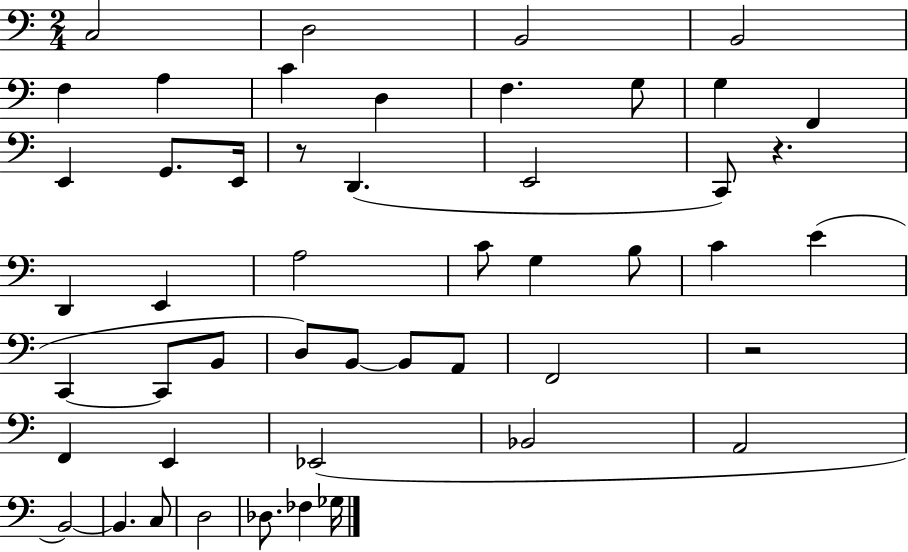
C3/h D3/h B2/h B2/h F3/q A3/q C4/q D3/q F3/q. G3/e G3/q F2/q E2/q G2/e. E2/s R/e D2/q. E2/h C2/e R/q. D2/q E2/q A3/h C4/e G3/q B3/e C4/q E4/q C2/q C2/e B2/e D3/e B2/e B2/e A2/e F2/h R/h F2/q E2/q Eb2/h Bb2/h A2/h B2/h B2/q. C3/e D3/h Db3/e. Fb3/q Gb3/s